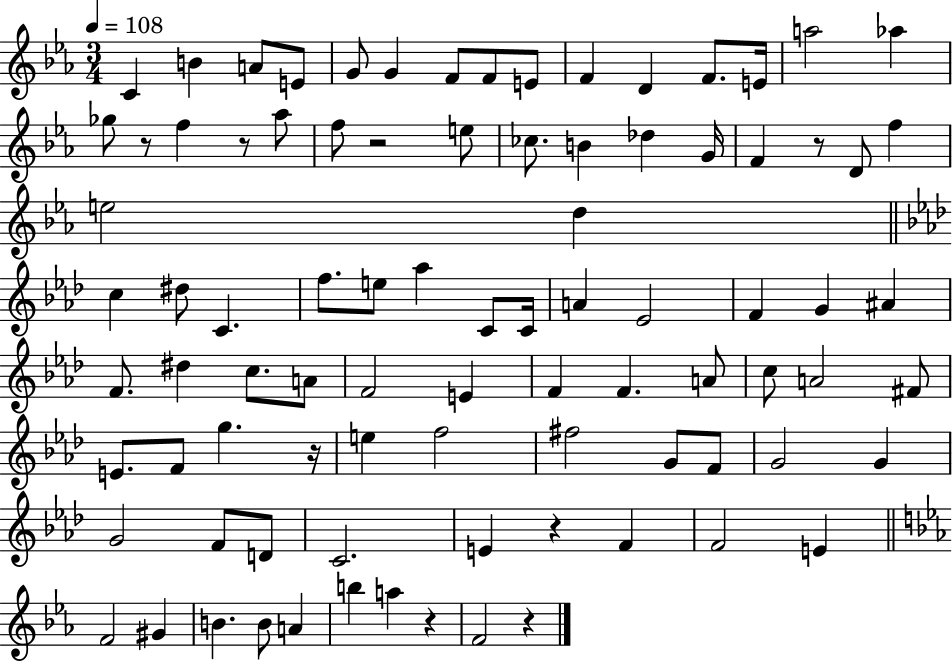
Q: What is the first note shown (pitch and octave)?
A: C4